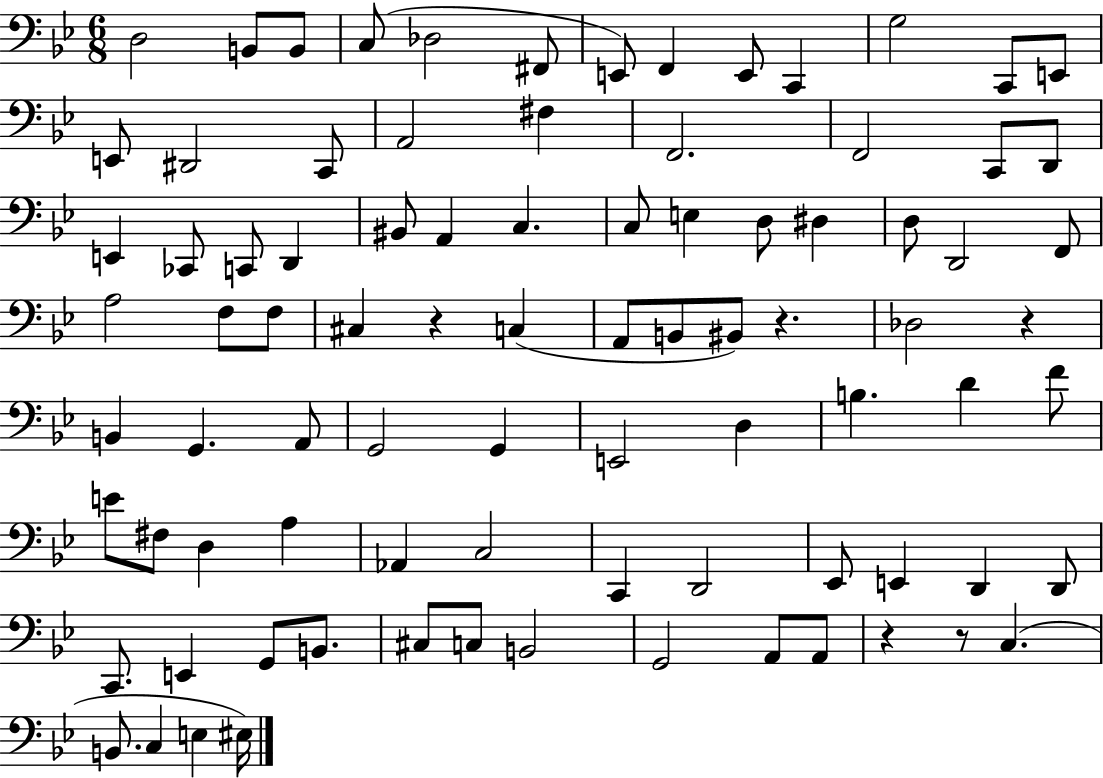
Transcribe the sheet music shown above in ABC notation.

X:1
T:
M:6/8
L:1/8
K:Bb clef=bass
D,4 =B,, =B,, | (C, _D,4 ^F,, | =E,,) F,,2 =E,, C,,2 | G,4 C,, =E,, |
=E,, ^D,,4 C,, | A,,4 ^F,2 | F,,6 | F,,4 C,, D,, |
=E,,2 _C,, =C,, D,,2 | ^B,, A,,2 C,3 | C, =E,2 D, ^D,2 | D, D,,4 F,, |
A,4 F, F, | ^C,2 z2 (=C,2 | A,, =B,, ^B,,) z3 | _D,4 z2 |
=B,,2 G,,3 A,, | G,,4 G,,2 | =E,,4 D,2 | =B,3 D2 F |
=E ^F, D,2 A,2 | _A,,2 C,4 | C,,2 D,,4 | E,, =E,,2 D,,2 D,, |
C,,3/2 =E,,2 G,, =B,,3/2 | ^C, =C, =B,,4 | G,,4 A,, A,, | z2 z (C,3 |
=B,,3/2 C,2 =E,2 ^E,/2) |]